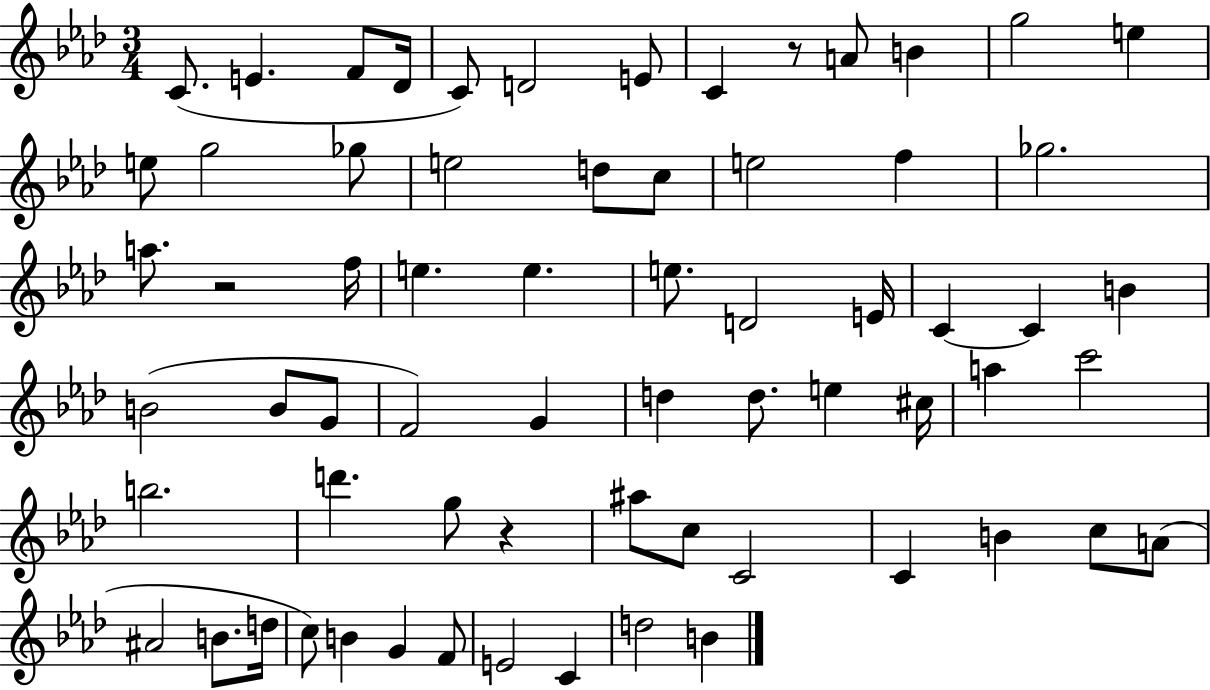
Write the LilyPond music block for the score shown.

{
  \clef treble
  \numericTimeSignature
  \time 3/4
  \key aes \major
  c'8.( e'4. f'8 des'16 | c'8) d'2 e'8 | c'4 r8 a'8 b'4 | g''2 e''4 | \break e''8 g''2 ges''8 | e''2 d''8 c''8 | e''2 f''4 | ges''2. | \break a''8. r2 f''16 | e''4. e''4. | e''8. d'2 e'16 | c'4~ c'4 b'4 | \break b'2( b'8 g'8 | f'2) g'4 | d''4 d''8. e''4 cis''16 | a''4 c'''2 | \break b''2. | d'''4. g''8 r4 | ais''8 c''8 c'2 | c'4 b'4 c''8 a'8( | \break ais'2 b'8. d''16 | c''8) b'4 g'4 f'8 | e'2 c'4 | d''2 b'4 | \break \bar "|."
}